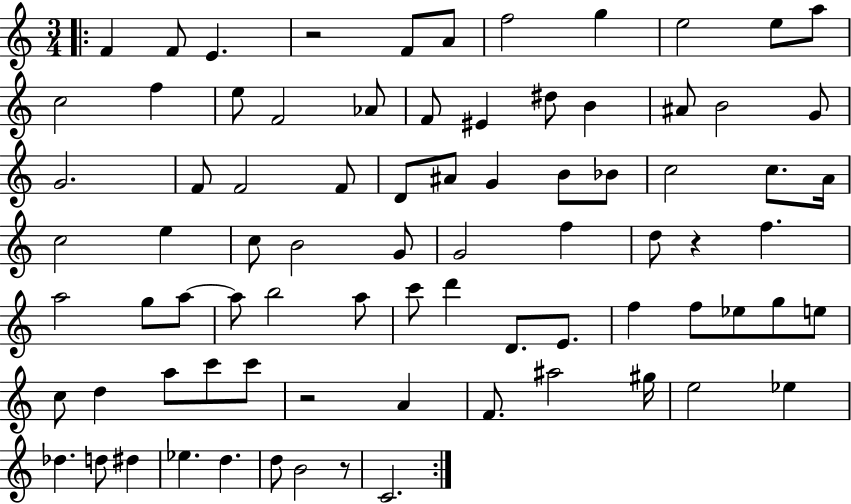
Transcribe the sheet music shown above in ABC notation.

X:1
T:
M:3/4
L:1/8
K:C
|: F2 F E3 | z4 F A | f4 g2 | e4 e a |
c4 f2 | e F4 _A | F ^E2 ^d B2 | ^A B4 G |
G6 | F F4 F | D ^A G2 B _B | c4 c3/2 A/2 |
c4 e2 | c B4 G | G4 f2 | d z2 f3 |
a4 g a- | a b4 a | c' d'2 D3/2 E3/2 | f2 f _e g =e |
c d2 a c' c' | z4 A2 | F3/2 ^a4 ^g/2 | e4 _e2 |
_d3 =d ^d2 | _e3 d3 | d B4 z | C6 :|